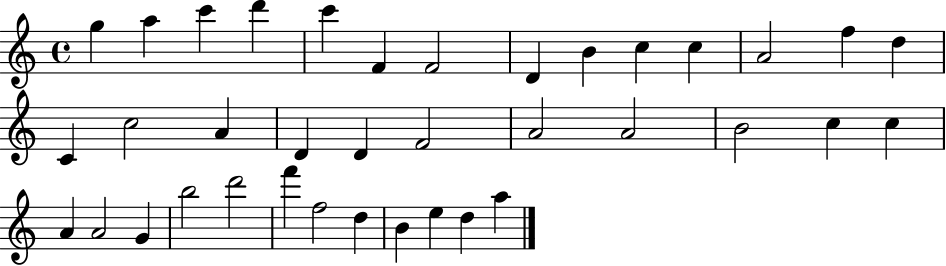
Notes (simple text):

G5/q A5/q C6/q D6/q C6/q F4/q F4/h D4/q B4/q C5/q C5/q A4/h F5/q D5/q C4/q C5/h A4/q D4/q D4/q F4/h A4/h A4/h B4/h C5/q C5/q A4/q A4/h G4/q B5/h D6/h F6/q F5/h D5/q B4/q E5/q D5/q A5/q